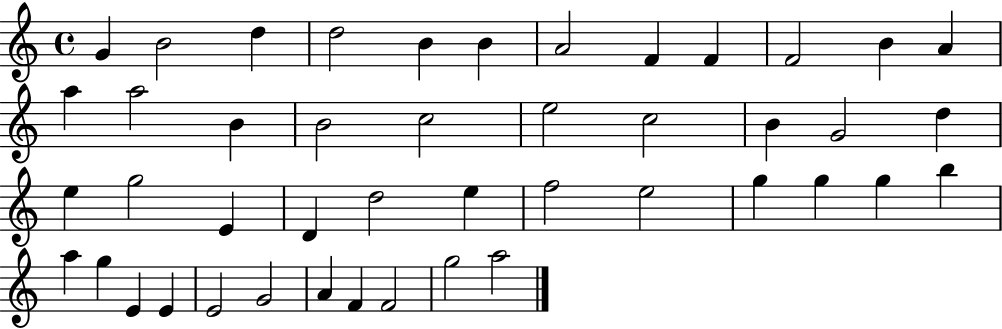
G4/q B4/h D5/q D5/h B4/q B4/q A4/h F4/q F4/q F4/h B4/q A4/q A5/q A5/h B4/q B4/h C5/h E5/h C5/h B4/q G4/h D5/q E5/q G5/h E4/q D4/q D5/h E5/q F5/h E5/h G5/q G5/q G5/q B5/q A5/q G5/q E4/q E4/q E4/h G4/h A4/q F4/q F4/h G5/h A5/h